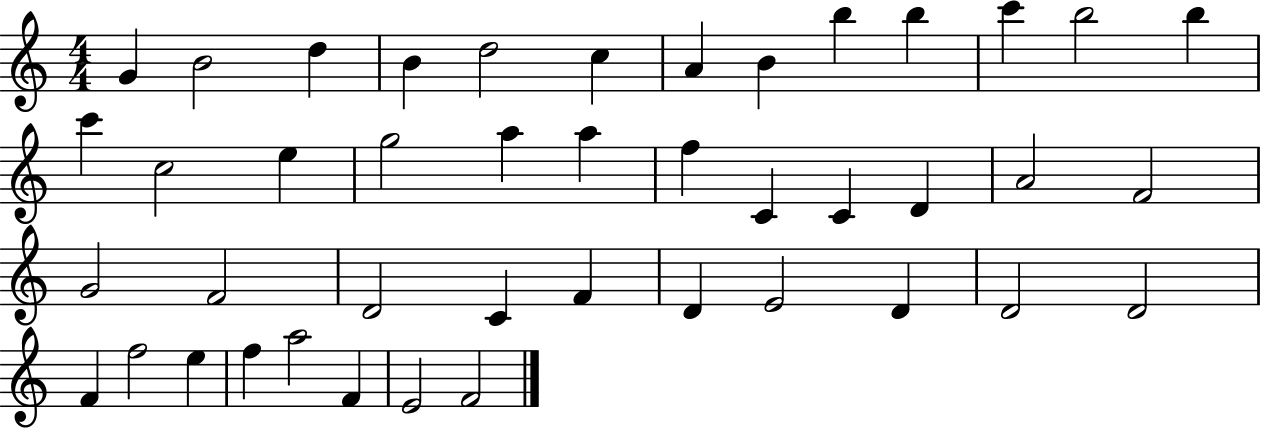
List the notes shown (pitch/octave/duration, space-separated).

G4/q B4/h D5/q B4/q D5/h C5/q A4/q B4/q B5/q B5/q C6/q B5/h B5/q C6/q C5/h E5/q G5/h A5/q A5/q F5/q C4/q C4/q D4/q A4/h F4/h G4/h F4/h D4/h C4/q F4/q D4/q E4/h D4/q D4/h D4/h F4/q F5/h E5/q F5/q A5/h F4/q E4/h F4/h